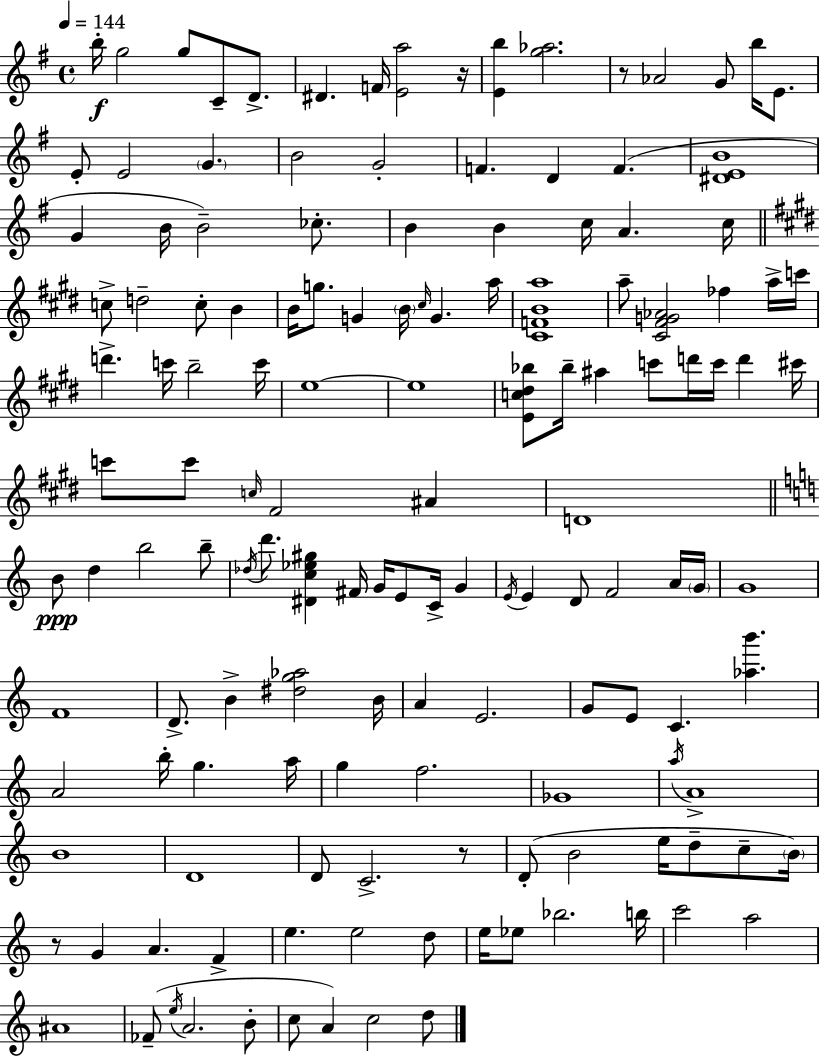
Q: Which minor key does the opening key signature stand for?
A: E minor